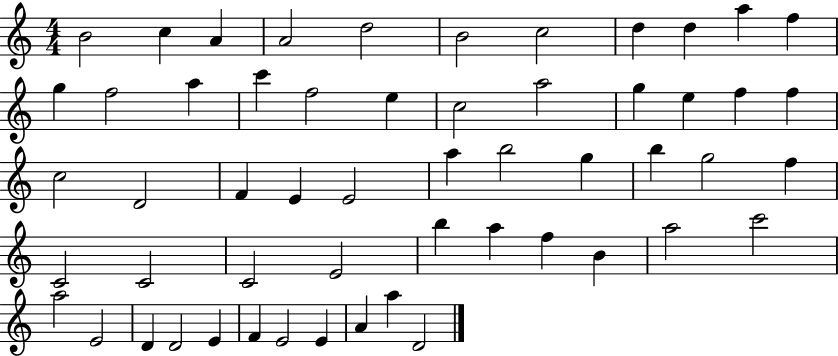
{
  \clef treble
  \numericTimeSignature
  \time 4/4
  \key c \major
  b'2 c''4 a'4 | a'2 d''2 | b'2 c''2 | d''4 d''4 a''4 f''4 | \break g''4 f''2 a''4 | c'''4 f''2 e''4 | c''2 a''2 | g''4 e''4 f''4 f''4 | \break c''2 d'2 | f'4 e'4 e'2 | a''4 b''2 g''4 | b''4 g''2 f''4 | \break c'2 c'2 | c'2 e'2 | b''4 a''4 f''4 b'4 | a''2 c'''2 | \break a''2 e'2 | d'4 d'2 e'4 | f'4 e'2 e'4 | a'4 a''4 d'2 | \break \bar "|."
}